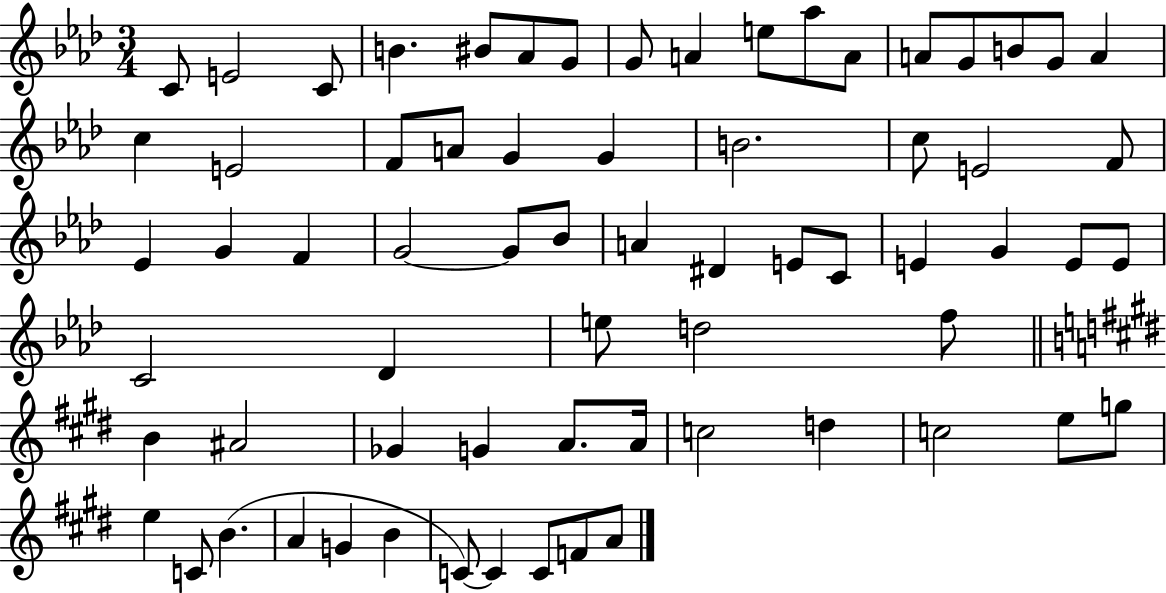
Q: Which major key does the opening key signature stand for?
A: Ab major